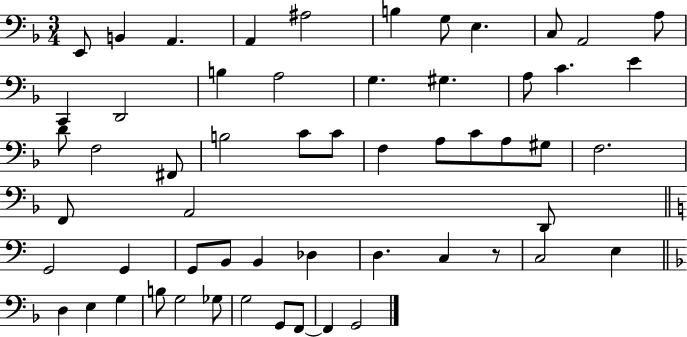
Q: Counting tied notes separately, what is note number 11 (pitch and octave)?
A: A3